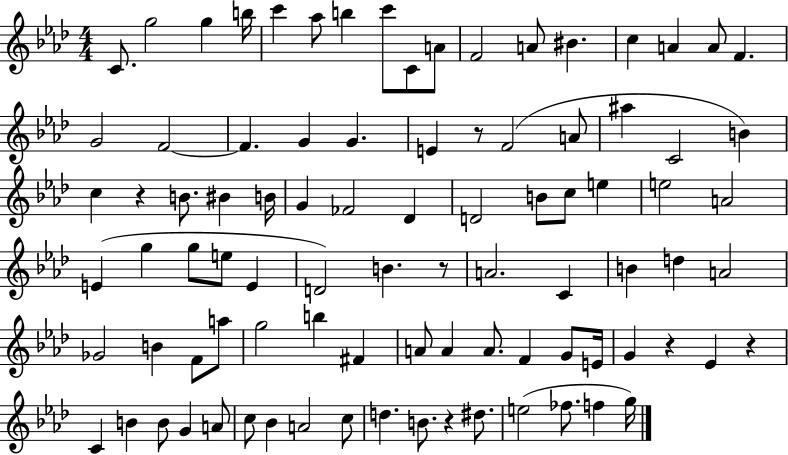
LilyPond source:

{
  \clef treble
  \numericTimeSignature
  \time 4/4
  \key aes \major
  c'8. g''2 g''4 b''16 | c'''4 aes''8 b''4 c'''8 c'8 a'8 | f'2 a'8 bis'4. | c''4 a'4 a'8 f'4. | \break g'2 f'2~ | f'4. g'4 g'4. | e'4 r8 f'2( a'8 | ais''4 c'2 b'4) | \break c''4 r4 b'8. bis'4 b'16 | g'4 fes'2 des'4 | d'2 b'8 c''8 e''4 | e''2 a'2 | \break e'4( g''4 g''8 e''8 e'4 | d'2) b'4. r8 | a'2. c'4 | b'4 d''4 a'2 | \break ges'2 b'4 f'8 a''8 | g''2 b''4 fis'4 | a'8 a'4 a'8. f'4 g'8 e'16 | g'4 r4 ees'4 r4 | \break c'4 b'4 b'8 g'4 a'8 | c''8 bes'4 a'2 c''8 | d''4. b'8. r4 dis''8. | e''2( fes''8. f''4 g''16) | \break \bar "|."
}